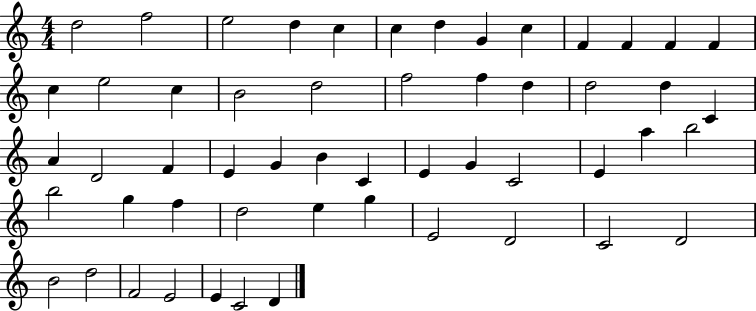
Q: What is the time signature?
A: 4/4